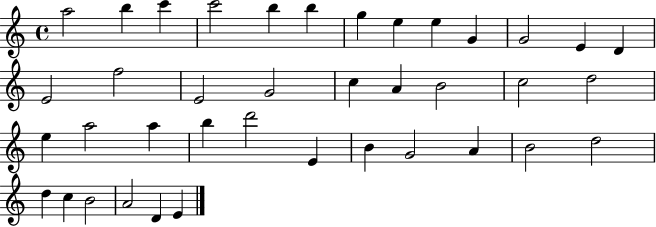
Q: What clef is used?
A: treble